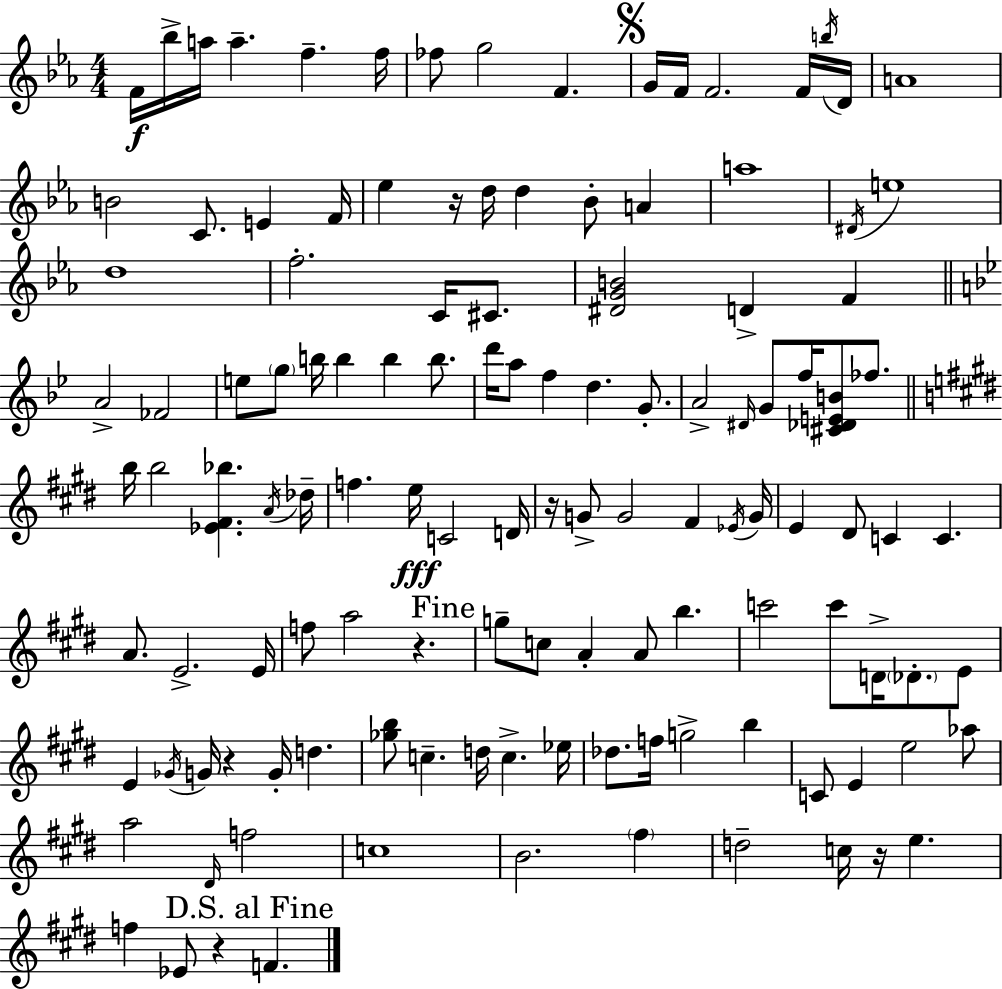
F4/s Bb5/s A5/s A5/q. F5/q. F5/s Fb5/e G5/h F4/q. G4/s F4/s F4/h. F4/s {B5/s} D4/s A4/w B4/h C4/e. E4/q F4/s Eb5/q R/s D5/s D5/q Bb4/e A4/q A5/w {D#4/s} E5/w D5/w F5/h. C4/s C#4/e. [D#4,G4,B4]/h D4/q F4/q A4/h Fb4/h E5/e G5/e B5/s B5/q B5/q B5/e. D6/s A5/e F5/q D5/q. G4/e. A4/h {D#4/s} G4/e F5/s [C#4,Db4,E4,B4]/e Fb5/e. B5/s B5/h [Eb4,F#4,Bb5]/q. {A4/s} Db5/s F5/q. E5/s C4/h D4/s R/s G4/e G4/h F#4/q {Eb4/s} G4/s E4/q D#4/e C4/q C4/q. A4/e. E4/h. E4/s F5/e A5/h R/q. G5/e C5/e A4/q A4/e B5/q. C6/h C6/e D4/s Db4/e. E4/e E4/q {Gb4/s} G4/s R/q G4/s D5/q. [Gb5,B5]/e C5/q. D5/s C5/q. Eb5/s Db5/e. F5/s G5/h B5/q C4/e E4/q E5/h Ab5/e A5/h {D#4/s} F5/h C5/w B4/h. F#5/q D5/h C5/s R/s E5/q. F5/q Eb4/e R/q F4/q.